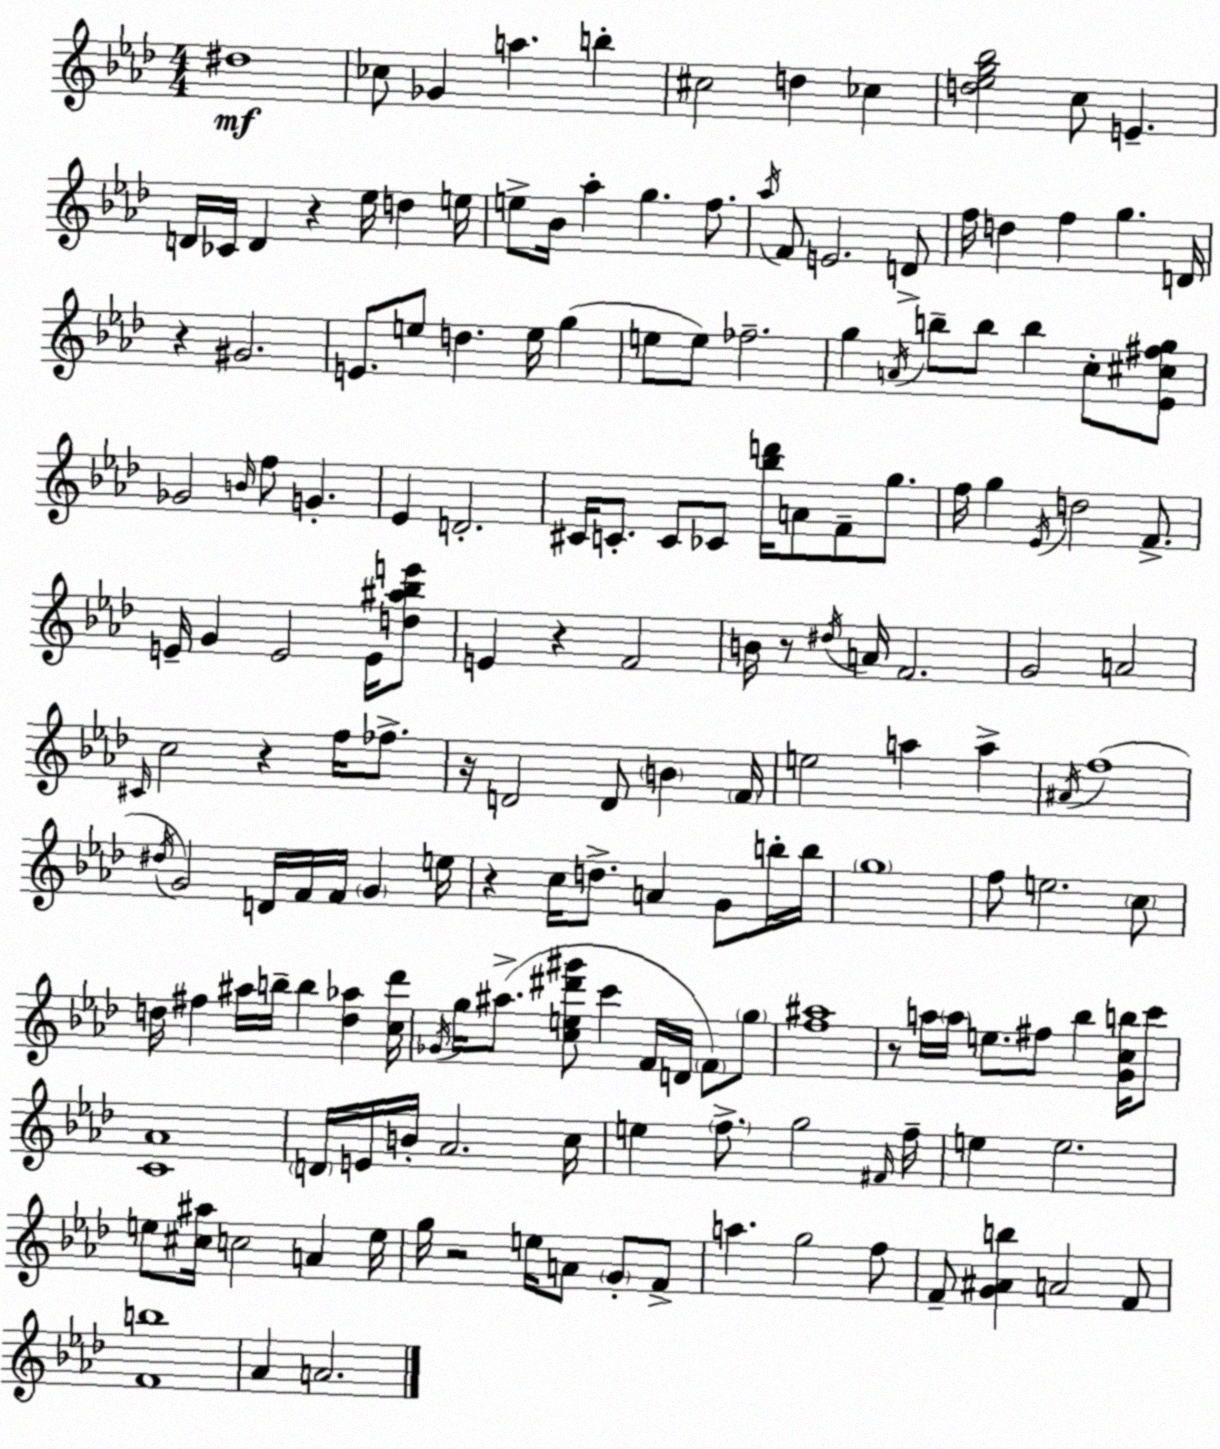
X:1
T:
M:4/4
L:1/8
K:Fm
!mf!^d8 | _c _G2 =a3 .=b2 | ^c4 =d2 _c2 | [=degb]4 c !tenuto!=E3 |
=D/2 _C/2 =D2 z2 e/2 =d2 =e/2 | !accent!=e B/2 .a2 g3 f3/2 | {/a/2} F =E6 !accent!=D | f/2 =d2 f2 g3 =D/2 |
z2 ^G6 | =E3/2 =e =d3 =e/2 (g2 | =e =e) !tenuto!_f6 | g2 {/=A/2} !tenuto!=b =b =b2 .c [E^c^fg] |
_G4 {=B/2} f .=G3 | E2 .=D6 | ^C/2 .=C3/2 =C _C [b=d']/2 =A !tenuto!F g3/2 | f/2 g2 {/E/2} =d4 !accent!F3/2 |
!tenuto!=E/2 G2 =E4 =E/2 [=d^ab=e'] | =E2 z2 F4 | =B/2 z {/^d/2} =A/2 F6 | G4 =A4 |
{^C/2} =c4 z2 f/2 !accent!_f3/2 | z/2 =D4 =D =B2 F/2 | =e4 =a2 !accent!=a2 | {/^A/2} (f8 |
{/^d/2} G4) =D/2 F/2 F/2 G2 =e/2 | z2 c/2 !accent!=d3/2 =A2 G .=b/2 =b/2 | g8 | f =e6 c |
=d/2 ^f2 ^a/2 !tenuto!=b/2 =b2 [=d_a]2 [c_d']/2 | {/_G/2} =g/2 (!accent!^a3/2 [c=e^d'^g'] c'2 F/2 =D/2 F) =g | [f^a]8 | z =a/2 =a/2 =e3/2 ^f b2 [Gc=b]/2 c' |
[CA]8 | =D/2 =E/2 .=B/2 A6 c/2 | =e2 !accent!f3/2 g4 {^F/2} !tenuto!=f/2 | =e2 =e6 |
=e [^c^a]/2 =c4 =A2 =e/2 | g/2 z4 =e/2 =A .G !accent!F | =a3 g4 f | !tenuto!F [G^A=b]2 =A4 F |
[F=b]8 | A2 =A6 |]